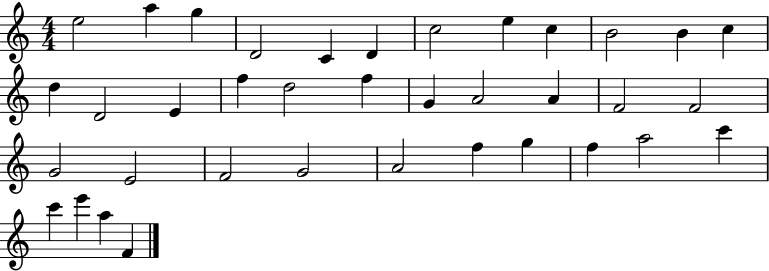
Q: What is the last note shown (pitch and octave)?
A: F4